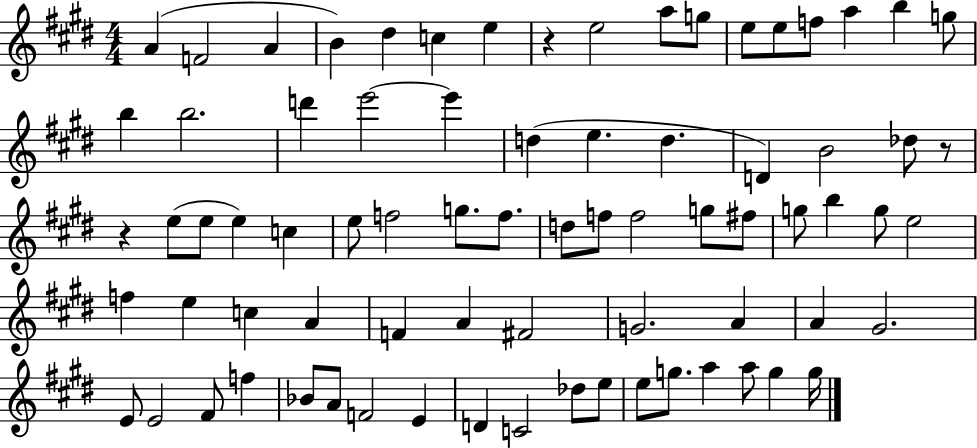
{
  \clef treble
  \numericTimeSignature
  \time 4/4
  \key e \major
  a'4( f'2 a'4 | b'4) dis''4 c''4 e''4 | r4 e''2 a''8 g''8 | e''8 e''8 f''8 a''4 b''4 g''8 | \break b''4 b''2. | d'''4 e'''2~ e'''4 | d''4( e''4. d''4. | d'4) b'2 des''8 r8 | \break r4 e''8( e''8 e''4) c''4 | e''8 f''2 g''8. f''8. | d''8 f''8 f''2 g''8 fis''8 | g''8 b''4 g''8 e''2 | \break f''4 e''4 c''4 a'4 | f'4 a'4 fis'2 | g'2. a'4 | a'4 gis'2. | \break e'8 e'2 fis'8 f''4 | bes'8 a'8 f'2 e'4 | d'4 c'2 des''8 e''8 | e''8 g''8. a''4 a''8 g''4 g''16 | \break \bar "|."
}